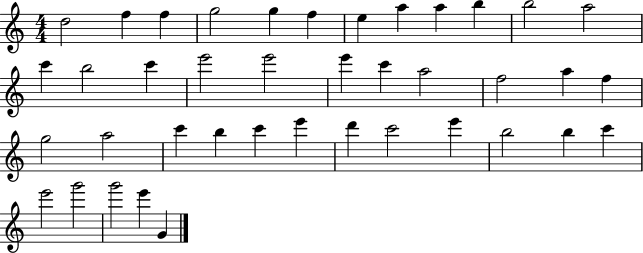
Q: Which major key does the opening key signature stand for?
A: C major